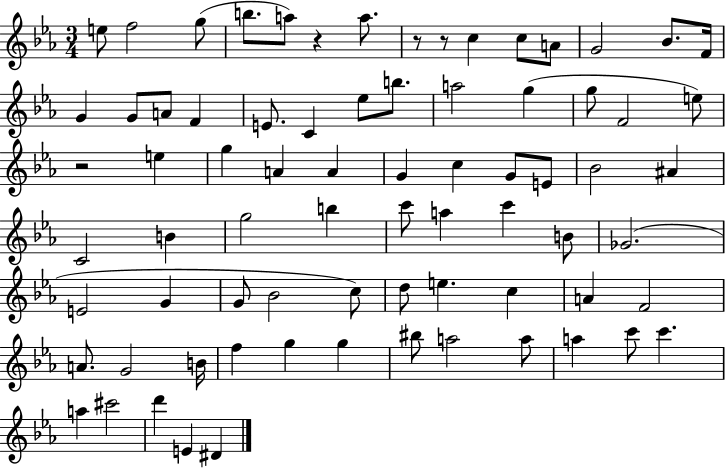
E5/e F5/h G5/e B5/e. A5/e R/q A5/e. R/e R/e C5/q C5/e A4/e G4/h Bb4/e. F4/s G4/q G4/e A4/e F4/q E4/e. C4/q Eb5/e B5/e. A5/h G5/q G5/e F4/h E5/e R/h E5/q G5/q A4/q A4/q G4/q C5/q G4/e E4/e Bb4/h A#4/q C4/h B4/q G5/h B5/q C6/e A5/q C6/q B4/e Gb4/h. E4/h G4/q G4/e Bb4/h C5/e D5/e E5/q. C5/q A4/q F4/h A4/e. G4/h B4/s F5/q G5/q G5/q B#5/e A5/h A5/e A5/q C6/e C6/q. A5/q C#6/h D6/q E4/q D#4/q